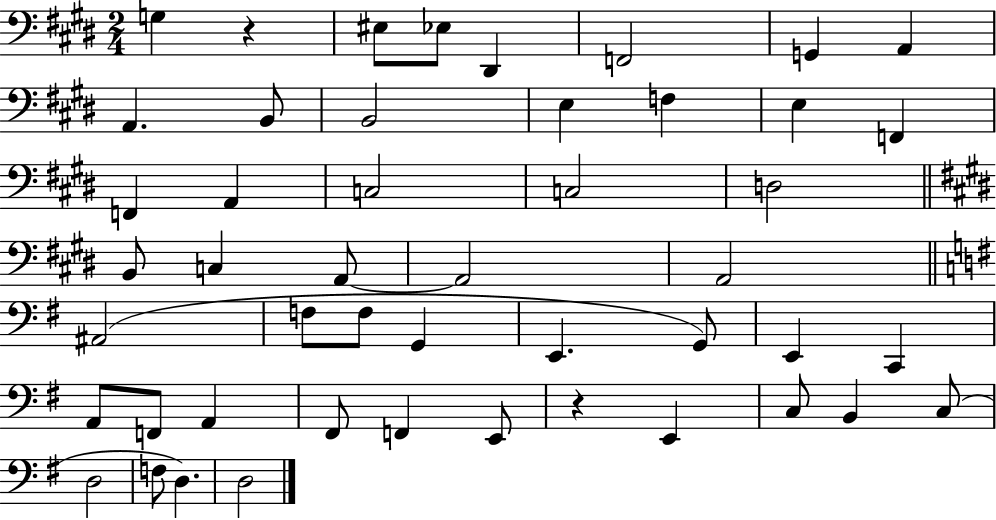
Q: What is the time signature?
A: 2/4